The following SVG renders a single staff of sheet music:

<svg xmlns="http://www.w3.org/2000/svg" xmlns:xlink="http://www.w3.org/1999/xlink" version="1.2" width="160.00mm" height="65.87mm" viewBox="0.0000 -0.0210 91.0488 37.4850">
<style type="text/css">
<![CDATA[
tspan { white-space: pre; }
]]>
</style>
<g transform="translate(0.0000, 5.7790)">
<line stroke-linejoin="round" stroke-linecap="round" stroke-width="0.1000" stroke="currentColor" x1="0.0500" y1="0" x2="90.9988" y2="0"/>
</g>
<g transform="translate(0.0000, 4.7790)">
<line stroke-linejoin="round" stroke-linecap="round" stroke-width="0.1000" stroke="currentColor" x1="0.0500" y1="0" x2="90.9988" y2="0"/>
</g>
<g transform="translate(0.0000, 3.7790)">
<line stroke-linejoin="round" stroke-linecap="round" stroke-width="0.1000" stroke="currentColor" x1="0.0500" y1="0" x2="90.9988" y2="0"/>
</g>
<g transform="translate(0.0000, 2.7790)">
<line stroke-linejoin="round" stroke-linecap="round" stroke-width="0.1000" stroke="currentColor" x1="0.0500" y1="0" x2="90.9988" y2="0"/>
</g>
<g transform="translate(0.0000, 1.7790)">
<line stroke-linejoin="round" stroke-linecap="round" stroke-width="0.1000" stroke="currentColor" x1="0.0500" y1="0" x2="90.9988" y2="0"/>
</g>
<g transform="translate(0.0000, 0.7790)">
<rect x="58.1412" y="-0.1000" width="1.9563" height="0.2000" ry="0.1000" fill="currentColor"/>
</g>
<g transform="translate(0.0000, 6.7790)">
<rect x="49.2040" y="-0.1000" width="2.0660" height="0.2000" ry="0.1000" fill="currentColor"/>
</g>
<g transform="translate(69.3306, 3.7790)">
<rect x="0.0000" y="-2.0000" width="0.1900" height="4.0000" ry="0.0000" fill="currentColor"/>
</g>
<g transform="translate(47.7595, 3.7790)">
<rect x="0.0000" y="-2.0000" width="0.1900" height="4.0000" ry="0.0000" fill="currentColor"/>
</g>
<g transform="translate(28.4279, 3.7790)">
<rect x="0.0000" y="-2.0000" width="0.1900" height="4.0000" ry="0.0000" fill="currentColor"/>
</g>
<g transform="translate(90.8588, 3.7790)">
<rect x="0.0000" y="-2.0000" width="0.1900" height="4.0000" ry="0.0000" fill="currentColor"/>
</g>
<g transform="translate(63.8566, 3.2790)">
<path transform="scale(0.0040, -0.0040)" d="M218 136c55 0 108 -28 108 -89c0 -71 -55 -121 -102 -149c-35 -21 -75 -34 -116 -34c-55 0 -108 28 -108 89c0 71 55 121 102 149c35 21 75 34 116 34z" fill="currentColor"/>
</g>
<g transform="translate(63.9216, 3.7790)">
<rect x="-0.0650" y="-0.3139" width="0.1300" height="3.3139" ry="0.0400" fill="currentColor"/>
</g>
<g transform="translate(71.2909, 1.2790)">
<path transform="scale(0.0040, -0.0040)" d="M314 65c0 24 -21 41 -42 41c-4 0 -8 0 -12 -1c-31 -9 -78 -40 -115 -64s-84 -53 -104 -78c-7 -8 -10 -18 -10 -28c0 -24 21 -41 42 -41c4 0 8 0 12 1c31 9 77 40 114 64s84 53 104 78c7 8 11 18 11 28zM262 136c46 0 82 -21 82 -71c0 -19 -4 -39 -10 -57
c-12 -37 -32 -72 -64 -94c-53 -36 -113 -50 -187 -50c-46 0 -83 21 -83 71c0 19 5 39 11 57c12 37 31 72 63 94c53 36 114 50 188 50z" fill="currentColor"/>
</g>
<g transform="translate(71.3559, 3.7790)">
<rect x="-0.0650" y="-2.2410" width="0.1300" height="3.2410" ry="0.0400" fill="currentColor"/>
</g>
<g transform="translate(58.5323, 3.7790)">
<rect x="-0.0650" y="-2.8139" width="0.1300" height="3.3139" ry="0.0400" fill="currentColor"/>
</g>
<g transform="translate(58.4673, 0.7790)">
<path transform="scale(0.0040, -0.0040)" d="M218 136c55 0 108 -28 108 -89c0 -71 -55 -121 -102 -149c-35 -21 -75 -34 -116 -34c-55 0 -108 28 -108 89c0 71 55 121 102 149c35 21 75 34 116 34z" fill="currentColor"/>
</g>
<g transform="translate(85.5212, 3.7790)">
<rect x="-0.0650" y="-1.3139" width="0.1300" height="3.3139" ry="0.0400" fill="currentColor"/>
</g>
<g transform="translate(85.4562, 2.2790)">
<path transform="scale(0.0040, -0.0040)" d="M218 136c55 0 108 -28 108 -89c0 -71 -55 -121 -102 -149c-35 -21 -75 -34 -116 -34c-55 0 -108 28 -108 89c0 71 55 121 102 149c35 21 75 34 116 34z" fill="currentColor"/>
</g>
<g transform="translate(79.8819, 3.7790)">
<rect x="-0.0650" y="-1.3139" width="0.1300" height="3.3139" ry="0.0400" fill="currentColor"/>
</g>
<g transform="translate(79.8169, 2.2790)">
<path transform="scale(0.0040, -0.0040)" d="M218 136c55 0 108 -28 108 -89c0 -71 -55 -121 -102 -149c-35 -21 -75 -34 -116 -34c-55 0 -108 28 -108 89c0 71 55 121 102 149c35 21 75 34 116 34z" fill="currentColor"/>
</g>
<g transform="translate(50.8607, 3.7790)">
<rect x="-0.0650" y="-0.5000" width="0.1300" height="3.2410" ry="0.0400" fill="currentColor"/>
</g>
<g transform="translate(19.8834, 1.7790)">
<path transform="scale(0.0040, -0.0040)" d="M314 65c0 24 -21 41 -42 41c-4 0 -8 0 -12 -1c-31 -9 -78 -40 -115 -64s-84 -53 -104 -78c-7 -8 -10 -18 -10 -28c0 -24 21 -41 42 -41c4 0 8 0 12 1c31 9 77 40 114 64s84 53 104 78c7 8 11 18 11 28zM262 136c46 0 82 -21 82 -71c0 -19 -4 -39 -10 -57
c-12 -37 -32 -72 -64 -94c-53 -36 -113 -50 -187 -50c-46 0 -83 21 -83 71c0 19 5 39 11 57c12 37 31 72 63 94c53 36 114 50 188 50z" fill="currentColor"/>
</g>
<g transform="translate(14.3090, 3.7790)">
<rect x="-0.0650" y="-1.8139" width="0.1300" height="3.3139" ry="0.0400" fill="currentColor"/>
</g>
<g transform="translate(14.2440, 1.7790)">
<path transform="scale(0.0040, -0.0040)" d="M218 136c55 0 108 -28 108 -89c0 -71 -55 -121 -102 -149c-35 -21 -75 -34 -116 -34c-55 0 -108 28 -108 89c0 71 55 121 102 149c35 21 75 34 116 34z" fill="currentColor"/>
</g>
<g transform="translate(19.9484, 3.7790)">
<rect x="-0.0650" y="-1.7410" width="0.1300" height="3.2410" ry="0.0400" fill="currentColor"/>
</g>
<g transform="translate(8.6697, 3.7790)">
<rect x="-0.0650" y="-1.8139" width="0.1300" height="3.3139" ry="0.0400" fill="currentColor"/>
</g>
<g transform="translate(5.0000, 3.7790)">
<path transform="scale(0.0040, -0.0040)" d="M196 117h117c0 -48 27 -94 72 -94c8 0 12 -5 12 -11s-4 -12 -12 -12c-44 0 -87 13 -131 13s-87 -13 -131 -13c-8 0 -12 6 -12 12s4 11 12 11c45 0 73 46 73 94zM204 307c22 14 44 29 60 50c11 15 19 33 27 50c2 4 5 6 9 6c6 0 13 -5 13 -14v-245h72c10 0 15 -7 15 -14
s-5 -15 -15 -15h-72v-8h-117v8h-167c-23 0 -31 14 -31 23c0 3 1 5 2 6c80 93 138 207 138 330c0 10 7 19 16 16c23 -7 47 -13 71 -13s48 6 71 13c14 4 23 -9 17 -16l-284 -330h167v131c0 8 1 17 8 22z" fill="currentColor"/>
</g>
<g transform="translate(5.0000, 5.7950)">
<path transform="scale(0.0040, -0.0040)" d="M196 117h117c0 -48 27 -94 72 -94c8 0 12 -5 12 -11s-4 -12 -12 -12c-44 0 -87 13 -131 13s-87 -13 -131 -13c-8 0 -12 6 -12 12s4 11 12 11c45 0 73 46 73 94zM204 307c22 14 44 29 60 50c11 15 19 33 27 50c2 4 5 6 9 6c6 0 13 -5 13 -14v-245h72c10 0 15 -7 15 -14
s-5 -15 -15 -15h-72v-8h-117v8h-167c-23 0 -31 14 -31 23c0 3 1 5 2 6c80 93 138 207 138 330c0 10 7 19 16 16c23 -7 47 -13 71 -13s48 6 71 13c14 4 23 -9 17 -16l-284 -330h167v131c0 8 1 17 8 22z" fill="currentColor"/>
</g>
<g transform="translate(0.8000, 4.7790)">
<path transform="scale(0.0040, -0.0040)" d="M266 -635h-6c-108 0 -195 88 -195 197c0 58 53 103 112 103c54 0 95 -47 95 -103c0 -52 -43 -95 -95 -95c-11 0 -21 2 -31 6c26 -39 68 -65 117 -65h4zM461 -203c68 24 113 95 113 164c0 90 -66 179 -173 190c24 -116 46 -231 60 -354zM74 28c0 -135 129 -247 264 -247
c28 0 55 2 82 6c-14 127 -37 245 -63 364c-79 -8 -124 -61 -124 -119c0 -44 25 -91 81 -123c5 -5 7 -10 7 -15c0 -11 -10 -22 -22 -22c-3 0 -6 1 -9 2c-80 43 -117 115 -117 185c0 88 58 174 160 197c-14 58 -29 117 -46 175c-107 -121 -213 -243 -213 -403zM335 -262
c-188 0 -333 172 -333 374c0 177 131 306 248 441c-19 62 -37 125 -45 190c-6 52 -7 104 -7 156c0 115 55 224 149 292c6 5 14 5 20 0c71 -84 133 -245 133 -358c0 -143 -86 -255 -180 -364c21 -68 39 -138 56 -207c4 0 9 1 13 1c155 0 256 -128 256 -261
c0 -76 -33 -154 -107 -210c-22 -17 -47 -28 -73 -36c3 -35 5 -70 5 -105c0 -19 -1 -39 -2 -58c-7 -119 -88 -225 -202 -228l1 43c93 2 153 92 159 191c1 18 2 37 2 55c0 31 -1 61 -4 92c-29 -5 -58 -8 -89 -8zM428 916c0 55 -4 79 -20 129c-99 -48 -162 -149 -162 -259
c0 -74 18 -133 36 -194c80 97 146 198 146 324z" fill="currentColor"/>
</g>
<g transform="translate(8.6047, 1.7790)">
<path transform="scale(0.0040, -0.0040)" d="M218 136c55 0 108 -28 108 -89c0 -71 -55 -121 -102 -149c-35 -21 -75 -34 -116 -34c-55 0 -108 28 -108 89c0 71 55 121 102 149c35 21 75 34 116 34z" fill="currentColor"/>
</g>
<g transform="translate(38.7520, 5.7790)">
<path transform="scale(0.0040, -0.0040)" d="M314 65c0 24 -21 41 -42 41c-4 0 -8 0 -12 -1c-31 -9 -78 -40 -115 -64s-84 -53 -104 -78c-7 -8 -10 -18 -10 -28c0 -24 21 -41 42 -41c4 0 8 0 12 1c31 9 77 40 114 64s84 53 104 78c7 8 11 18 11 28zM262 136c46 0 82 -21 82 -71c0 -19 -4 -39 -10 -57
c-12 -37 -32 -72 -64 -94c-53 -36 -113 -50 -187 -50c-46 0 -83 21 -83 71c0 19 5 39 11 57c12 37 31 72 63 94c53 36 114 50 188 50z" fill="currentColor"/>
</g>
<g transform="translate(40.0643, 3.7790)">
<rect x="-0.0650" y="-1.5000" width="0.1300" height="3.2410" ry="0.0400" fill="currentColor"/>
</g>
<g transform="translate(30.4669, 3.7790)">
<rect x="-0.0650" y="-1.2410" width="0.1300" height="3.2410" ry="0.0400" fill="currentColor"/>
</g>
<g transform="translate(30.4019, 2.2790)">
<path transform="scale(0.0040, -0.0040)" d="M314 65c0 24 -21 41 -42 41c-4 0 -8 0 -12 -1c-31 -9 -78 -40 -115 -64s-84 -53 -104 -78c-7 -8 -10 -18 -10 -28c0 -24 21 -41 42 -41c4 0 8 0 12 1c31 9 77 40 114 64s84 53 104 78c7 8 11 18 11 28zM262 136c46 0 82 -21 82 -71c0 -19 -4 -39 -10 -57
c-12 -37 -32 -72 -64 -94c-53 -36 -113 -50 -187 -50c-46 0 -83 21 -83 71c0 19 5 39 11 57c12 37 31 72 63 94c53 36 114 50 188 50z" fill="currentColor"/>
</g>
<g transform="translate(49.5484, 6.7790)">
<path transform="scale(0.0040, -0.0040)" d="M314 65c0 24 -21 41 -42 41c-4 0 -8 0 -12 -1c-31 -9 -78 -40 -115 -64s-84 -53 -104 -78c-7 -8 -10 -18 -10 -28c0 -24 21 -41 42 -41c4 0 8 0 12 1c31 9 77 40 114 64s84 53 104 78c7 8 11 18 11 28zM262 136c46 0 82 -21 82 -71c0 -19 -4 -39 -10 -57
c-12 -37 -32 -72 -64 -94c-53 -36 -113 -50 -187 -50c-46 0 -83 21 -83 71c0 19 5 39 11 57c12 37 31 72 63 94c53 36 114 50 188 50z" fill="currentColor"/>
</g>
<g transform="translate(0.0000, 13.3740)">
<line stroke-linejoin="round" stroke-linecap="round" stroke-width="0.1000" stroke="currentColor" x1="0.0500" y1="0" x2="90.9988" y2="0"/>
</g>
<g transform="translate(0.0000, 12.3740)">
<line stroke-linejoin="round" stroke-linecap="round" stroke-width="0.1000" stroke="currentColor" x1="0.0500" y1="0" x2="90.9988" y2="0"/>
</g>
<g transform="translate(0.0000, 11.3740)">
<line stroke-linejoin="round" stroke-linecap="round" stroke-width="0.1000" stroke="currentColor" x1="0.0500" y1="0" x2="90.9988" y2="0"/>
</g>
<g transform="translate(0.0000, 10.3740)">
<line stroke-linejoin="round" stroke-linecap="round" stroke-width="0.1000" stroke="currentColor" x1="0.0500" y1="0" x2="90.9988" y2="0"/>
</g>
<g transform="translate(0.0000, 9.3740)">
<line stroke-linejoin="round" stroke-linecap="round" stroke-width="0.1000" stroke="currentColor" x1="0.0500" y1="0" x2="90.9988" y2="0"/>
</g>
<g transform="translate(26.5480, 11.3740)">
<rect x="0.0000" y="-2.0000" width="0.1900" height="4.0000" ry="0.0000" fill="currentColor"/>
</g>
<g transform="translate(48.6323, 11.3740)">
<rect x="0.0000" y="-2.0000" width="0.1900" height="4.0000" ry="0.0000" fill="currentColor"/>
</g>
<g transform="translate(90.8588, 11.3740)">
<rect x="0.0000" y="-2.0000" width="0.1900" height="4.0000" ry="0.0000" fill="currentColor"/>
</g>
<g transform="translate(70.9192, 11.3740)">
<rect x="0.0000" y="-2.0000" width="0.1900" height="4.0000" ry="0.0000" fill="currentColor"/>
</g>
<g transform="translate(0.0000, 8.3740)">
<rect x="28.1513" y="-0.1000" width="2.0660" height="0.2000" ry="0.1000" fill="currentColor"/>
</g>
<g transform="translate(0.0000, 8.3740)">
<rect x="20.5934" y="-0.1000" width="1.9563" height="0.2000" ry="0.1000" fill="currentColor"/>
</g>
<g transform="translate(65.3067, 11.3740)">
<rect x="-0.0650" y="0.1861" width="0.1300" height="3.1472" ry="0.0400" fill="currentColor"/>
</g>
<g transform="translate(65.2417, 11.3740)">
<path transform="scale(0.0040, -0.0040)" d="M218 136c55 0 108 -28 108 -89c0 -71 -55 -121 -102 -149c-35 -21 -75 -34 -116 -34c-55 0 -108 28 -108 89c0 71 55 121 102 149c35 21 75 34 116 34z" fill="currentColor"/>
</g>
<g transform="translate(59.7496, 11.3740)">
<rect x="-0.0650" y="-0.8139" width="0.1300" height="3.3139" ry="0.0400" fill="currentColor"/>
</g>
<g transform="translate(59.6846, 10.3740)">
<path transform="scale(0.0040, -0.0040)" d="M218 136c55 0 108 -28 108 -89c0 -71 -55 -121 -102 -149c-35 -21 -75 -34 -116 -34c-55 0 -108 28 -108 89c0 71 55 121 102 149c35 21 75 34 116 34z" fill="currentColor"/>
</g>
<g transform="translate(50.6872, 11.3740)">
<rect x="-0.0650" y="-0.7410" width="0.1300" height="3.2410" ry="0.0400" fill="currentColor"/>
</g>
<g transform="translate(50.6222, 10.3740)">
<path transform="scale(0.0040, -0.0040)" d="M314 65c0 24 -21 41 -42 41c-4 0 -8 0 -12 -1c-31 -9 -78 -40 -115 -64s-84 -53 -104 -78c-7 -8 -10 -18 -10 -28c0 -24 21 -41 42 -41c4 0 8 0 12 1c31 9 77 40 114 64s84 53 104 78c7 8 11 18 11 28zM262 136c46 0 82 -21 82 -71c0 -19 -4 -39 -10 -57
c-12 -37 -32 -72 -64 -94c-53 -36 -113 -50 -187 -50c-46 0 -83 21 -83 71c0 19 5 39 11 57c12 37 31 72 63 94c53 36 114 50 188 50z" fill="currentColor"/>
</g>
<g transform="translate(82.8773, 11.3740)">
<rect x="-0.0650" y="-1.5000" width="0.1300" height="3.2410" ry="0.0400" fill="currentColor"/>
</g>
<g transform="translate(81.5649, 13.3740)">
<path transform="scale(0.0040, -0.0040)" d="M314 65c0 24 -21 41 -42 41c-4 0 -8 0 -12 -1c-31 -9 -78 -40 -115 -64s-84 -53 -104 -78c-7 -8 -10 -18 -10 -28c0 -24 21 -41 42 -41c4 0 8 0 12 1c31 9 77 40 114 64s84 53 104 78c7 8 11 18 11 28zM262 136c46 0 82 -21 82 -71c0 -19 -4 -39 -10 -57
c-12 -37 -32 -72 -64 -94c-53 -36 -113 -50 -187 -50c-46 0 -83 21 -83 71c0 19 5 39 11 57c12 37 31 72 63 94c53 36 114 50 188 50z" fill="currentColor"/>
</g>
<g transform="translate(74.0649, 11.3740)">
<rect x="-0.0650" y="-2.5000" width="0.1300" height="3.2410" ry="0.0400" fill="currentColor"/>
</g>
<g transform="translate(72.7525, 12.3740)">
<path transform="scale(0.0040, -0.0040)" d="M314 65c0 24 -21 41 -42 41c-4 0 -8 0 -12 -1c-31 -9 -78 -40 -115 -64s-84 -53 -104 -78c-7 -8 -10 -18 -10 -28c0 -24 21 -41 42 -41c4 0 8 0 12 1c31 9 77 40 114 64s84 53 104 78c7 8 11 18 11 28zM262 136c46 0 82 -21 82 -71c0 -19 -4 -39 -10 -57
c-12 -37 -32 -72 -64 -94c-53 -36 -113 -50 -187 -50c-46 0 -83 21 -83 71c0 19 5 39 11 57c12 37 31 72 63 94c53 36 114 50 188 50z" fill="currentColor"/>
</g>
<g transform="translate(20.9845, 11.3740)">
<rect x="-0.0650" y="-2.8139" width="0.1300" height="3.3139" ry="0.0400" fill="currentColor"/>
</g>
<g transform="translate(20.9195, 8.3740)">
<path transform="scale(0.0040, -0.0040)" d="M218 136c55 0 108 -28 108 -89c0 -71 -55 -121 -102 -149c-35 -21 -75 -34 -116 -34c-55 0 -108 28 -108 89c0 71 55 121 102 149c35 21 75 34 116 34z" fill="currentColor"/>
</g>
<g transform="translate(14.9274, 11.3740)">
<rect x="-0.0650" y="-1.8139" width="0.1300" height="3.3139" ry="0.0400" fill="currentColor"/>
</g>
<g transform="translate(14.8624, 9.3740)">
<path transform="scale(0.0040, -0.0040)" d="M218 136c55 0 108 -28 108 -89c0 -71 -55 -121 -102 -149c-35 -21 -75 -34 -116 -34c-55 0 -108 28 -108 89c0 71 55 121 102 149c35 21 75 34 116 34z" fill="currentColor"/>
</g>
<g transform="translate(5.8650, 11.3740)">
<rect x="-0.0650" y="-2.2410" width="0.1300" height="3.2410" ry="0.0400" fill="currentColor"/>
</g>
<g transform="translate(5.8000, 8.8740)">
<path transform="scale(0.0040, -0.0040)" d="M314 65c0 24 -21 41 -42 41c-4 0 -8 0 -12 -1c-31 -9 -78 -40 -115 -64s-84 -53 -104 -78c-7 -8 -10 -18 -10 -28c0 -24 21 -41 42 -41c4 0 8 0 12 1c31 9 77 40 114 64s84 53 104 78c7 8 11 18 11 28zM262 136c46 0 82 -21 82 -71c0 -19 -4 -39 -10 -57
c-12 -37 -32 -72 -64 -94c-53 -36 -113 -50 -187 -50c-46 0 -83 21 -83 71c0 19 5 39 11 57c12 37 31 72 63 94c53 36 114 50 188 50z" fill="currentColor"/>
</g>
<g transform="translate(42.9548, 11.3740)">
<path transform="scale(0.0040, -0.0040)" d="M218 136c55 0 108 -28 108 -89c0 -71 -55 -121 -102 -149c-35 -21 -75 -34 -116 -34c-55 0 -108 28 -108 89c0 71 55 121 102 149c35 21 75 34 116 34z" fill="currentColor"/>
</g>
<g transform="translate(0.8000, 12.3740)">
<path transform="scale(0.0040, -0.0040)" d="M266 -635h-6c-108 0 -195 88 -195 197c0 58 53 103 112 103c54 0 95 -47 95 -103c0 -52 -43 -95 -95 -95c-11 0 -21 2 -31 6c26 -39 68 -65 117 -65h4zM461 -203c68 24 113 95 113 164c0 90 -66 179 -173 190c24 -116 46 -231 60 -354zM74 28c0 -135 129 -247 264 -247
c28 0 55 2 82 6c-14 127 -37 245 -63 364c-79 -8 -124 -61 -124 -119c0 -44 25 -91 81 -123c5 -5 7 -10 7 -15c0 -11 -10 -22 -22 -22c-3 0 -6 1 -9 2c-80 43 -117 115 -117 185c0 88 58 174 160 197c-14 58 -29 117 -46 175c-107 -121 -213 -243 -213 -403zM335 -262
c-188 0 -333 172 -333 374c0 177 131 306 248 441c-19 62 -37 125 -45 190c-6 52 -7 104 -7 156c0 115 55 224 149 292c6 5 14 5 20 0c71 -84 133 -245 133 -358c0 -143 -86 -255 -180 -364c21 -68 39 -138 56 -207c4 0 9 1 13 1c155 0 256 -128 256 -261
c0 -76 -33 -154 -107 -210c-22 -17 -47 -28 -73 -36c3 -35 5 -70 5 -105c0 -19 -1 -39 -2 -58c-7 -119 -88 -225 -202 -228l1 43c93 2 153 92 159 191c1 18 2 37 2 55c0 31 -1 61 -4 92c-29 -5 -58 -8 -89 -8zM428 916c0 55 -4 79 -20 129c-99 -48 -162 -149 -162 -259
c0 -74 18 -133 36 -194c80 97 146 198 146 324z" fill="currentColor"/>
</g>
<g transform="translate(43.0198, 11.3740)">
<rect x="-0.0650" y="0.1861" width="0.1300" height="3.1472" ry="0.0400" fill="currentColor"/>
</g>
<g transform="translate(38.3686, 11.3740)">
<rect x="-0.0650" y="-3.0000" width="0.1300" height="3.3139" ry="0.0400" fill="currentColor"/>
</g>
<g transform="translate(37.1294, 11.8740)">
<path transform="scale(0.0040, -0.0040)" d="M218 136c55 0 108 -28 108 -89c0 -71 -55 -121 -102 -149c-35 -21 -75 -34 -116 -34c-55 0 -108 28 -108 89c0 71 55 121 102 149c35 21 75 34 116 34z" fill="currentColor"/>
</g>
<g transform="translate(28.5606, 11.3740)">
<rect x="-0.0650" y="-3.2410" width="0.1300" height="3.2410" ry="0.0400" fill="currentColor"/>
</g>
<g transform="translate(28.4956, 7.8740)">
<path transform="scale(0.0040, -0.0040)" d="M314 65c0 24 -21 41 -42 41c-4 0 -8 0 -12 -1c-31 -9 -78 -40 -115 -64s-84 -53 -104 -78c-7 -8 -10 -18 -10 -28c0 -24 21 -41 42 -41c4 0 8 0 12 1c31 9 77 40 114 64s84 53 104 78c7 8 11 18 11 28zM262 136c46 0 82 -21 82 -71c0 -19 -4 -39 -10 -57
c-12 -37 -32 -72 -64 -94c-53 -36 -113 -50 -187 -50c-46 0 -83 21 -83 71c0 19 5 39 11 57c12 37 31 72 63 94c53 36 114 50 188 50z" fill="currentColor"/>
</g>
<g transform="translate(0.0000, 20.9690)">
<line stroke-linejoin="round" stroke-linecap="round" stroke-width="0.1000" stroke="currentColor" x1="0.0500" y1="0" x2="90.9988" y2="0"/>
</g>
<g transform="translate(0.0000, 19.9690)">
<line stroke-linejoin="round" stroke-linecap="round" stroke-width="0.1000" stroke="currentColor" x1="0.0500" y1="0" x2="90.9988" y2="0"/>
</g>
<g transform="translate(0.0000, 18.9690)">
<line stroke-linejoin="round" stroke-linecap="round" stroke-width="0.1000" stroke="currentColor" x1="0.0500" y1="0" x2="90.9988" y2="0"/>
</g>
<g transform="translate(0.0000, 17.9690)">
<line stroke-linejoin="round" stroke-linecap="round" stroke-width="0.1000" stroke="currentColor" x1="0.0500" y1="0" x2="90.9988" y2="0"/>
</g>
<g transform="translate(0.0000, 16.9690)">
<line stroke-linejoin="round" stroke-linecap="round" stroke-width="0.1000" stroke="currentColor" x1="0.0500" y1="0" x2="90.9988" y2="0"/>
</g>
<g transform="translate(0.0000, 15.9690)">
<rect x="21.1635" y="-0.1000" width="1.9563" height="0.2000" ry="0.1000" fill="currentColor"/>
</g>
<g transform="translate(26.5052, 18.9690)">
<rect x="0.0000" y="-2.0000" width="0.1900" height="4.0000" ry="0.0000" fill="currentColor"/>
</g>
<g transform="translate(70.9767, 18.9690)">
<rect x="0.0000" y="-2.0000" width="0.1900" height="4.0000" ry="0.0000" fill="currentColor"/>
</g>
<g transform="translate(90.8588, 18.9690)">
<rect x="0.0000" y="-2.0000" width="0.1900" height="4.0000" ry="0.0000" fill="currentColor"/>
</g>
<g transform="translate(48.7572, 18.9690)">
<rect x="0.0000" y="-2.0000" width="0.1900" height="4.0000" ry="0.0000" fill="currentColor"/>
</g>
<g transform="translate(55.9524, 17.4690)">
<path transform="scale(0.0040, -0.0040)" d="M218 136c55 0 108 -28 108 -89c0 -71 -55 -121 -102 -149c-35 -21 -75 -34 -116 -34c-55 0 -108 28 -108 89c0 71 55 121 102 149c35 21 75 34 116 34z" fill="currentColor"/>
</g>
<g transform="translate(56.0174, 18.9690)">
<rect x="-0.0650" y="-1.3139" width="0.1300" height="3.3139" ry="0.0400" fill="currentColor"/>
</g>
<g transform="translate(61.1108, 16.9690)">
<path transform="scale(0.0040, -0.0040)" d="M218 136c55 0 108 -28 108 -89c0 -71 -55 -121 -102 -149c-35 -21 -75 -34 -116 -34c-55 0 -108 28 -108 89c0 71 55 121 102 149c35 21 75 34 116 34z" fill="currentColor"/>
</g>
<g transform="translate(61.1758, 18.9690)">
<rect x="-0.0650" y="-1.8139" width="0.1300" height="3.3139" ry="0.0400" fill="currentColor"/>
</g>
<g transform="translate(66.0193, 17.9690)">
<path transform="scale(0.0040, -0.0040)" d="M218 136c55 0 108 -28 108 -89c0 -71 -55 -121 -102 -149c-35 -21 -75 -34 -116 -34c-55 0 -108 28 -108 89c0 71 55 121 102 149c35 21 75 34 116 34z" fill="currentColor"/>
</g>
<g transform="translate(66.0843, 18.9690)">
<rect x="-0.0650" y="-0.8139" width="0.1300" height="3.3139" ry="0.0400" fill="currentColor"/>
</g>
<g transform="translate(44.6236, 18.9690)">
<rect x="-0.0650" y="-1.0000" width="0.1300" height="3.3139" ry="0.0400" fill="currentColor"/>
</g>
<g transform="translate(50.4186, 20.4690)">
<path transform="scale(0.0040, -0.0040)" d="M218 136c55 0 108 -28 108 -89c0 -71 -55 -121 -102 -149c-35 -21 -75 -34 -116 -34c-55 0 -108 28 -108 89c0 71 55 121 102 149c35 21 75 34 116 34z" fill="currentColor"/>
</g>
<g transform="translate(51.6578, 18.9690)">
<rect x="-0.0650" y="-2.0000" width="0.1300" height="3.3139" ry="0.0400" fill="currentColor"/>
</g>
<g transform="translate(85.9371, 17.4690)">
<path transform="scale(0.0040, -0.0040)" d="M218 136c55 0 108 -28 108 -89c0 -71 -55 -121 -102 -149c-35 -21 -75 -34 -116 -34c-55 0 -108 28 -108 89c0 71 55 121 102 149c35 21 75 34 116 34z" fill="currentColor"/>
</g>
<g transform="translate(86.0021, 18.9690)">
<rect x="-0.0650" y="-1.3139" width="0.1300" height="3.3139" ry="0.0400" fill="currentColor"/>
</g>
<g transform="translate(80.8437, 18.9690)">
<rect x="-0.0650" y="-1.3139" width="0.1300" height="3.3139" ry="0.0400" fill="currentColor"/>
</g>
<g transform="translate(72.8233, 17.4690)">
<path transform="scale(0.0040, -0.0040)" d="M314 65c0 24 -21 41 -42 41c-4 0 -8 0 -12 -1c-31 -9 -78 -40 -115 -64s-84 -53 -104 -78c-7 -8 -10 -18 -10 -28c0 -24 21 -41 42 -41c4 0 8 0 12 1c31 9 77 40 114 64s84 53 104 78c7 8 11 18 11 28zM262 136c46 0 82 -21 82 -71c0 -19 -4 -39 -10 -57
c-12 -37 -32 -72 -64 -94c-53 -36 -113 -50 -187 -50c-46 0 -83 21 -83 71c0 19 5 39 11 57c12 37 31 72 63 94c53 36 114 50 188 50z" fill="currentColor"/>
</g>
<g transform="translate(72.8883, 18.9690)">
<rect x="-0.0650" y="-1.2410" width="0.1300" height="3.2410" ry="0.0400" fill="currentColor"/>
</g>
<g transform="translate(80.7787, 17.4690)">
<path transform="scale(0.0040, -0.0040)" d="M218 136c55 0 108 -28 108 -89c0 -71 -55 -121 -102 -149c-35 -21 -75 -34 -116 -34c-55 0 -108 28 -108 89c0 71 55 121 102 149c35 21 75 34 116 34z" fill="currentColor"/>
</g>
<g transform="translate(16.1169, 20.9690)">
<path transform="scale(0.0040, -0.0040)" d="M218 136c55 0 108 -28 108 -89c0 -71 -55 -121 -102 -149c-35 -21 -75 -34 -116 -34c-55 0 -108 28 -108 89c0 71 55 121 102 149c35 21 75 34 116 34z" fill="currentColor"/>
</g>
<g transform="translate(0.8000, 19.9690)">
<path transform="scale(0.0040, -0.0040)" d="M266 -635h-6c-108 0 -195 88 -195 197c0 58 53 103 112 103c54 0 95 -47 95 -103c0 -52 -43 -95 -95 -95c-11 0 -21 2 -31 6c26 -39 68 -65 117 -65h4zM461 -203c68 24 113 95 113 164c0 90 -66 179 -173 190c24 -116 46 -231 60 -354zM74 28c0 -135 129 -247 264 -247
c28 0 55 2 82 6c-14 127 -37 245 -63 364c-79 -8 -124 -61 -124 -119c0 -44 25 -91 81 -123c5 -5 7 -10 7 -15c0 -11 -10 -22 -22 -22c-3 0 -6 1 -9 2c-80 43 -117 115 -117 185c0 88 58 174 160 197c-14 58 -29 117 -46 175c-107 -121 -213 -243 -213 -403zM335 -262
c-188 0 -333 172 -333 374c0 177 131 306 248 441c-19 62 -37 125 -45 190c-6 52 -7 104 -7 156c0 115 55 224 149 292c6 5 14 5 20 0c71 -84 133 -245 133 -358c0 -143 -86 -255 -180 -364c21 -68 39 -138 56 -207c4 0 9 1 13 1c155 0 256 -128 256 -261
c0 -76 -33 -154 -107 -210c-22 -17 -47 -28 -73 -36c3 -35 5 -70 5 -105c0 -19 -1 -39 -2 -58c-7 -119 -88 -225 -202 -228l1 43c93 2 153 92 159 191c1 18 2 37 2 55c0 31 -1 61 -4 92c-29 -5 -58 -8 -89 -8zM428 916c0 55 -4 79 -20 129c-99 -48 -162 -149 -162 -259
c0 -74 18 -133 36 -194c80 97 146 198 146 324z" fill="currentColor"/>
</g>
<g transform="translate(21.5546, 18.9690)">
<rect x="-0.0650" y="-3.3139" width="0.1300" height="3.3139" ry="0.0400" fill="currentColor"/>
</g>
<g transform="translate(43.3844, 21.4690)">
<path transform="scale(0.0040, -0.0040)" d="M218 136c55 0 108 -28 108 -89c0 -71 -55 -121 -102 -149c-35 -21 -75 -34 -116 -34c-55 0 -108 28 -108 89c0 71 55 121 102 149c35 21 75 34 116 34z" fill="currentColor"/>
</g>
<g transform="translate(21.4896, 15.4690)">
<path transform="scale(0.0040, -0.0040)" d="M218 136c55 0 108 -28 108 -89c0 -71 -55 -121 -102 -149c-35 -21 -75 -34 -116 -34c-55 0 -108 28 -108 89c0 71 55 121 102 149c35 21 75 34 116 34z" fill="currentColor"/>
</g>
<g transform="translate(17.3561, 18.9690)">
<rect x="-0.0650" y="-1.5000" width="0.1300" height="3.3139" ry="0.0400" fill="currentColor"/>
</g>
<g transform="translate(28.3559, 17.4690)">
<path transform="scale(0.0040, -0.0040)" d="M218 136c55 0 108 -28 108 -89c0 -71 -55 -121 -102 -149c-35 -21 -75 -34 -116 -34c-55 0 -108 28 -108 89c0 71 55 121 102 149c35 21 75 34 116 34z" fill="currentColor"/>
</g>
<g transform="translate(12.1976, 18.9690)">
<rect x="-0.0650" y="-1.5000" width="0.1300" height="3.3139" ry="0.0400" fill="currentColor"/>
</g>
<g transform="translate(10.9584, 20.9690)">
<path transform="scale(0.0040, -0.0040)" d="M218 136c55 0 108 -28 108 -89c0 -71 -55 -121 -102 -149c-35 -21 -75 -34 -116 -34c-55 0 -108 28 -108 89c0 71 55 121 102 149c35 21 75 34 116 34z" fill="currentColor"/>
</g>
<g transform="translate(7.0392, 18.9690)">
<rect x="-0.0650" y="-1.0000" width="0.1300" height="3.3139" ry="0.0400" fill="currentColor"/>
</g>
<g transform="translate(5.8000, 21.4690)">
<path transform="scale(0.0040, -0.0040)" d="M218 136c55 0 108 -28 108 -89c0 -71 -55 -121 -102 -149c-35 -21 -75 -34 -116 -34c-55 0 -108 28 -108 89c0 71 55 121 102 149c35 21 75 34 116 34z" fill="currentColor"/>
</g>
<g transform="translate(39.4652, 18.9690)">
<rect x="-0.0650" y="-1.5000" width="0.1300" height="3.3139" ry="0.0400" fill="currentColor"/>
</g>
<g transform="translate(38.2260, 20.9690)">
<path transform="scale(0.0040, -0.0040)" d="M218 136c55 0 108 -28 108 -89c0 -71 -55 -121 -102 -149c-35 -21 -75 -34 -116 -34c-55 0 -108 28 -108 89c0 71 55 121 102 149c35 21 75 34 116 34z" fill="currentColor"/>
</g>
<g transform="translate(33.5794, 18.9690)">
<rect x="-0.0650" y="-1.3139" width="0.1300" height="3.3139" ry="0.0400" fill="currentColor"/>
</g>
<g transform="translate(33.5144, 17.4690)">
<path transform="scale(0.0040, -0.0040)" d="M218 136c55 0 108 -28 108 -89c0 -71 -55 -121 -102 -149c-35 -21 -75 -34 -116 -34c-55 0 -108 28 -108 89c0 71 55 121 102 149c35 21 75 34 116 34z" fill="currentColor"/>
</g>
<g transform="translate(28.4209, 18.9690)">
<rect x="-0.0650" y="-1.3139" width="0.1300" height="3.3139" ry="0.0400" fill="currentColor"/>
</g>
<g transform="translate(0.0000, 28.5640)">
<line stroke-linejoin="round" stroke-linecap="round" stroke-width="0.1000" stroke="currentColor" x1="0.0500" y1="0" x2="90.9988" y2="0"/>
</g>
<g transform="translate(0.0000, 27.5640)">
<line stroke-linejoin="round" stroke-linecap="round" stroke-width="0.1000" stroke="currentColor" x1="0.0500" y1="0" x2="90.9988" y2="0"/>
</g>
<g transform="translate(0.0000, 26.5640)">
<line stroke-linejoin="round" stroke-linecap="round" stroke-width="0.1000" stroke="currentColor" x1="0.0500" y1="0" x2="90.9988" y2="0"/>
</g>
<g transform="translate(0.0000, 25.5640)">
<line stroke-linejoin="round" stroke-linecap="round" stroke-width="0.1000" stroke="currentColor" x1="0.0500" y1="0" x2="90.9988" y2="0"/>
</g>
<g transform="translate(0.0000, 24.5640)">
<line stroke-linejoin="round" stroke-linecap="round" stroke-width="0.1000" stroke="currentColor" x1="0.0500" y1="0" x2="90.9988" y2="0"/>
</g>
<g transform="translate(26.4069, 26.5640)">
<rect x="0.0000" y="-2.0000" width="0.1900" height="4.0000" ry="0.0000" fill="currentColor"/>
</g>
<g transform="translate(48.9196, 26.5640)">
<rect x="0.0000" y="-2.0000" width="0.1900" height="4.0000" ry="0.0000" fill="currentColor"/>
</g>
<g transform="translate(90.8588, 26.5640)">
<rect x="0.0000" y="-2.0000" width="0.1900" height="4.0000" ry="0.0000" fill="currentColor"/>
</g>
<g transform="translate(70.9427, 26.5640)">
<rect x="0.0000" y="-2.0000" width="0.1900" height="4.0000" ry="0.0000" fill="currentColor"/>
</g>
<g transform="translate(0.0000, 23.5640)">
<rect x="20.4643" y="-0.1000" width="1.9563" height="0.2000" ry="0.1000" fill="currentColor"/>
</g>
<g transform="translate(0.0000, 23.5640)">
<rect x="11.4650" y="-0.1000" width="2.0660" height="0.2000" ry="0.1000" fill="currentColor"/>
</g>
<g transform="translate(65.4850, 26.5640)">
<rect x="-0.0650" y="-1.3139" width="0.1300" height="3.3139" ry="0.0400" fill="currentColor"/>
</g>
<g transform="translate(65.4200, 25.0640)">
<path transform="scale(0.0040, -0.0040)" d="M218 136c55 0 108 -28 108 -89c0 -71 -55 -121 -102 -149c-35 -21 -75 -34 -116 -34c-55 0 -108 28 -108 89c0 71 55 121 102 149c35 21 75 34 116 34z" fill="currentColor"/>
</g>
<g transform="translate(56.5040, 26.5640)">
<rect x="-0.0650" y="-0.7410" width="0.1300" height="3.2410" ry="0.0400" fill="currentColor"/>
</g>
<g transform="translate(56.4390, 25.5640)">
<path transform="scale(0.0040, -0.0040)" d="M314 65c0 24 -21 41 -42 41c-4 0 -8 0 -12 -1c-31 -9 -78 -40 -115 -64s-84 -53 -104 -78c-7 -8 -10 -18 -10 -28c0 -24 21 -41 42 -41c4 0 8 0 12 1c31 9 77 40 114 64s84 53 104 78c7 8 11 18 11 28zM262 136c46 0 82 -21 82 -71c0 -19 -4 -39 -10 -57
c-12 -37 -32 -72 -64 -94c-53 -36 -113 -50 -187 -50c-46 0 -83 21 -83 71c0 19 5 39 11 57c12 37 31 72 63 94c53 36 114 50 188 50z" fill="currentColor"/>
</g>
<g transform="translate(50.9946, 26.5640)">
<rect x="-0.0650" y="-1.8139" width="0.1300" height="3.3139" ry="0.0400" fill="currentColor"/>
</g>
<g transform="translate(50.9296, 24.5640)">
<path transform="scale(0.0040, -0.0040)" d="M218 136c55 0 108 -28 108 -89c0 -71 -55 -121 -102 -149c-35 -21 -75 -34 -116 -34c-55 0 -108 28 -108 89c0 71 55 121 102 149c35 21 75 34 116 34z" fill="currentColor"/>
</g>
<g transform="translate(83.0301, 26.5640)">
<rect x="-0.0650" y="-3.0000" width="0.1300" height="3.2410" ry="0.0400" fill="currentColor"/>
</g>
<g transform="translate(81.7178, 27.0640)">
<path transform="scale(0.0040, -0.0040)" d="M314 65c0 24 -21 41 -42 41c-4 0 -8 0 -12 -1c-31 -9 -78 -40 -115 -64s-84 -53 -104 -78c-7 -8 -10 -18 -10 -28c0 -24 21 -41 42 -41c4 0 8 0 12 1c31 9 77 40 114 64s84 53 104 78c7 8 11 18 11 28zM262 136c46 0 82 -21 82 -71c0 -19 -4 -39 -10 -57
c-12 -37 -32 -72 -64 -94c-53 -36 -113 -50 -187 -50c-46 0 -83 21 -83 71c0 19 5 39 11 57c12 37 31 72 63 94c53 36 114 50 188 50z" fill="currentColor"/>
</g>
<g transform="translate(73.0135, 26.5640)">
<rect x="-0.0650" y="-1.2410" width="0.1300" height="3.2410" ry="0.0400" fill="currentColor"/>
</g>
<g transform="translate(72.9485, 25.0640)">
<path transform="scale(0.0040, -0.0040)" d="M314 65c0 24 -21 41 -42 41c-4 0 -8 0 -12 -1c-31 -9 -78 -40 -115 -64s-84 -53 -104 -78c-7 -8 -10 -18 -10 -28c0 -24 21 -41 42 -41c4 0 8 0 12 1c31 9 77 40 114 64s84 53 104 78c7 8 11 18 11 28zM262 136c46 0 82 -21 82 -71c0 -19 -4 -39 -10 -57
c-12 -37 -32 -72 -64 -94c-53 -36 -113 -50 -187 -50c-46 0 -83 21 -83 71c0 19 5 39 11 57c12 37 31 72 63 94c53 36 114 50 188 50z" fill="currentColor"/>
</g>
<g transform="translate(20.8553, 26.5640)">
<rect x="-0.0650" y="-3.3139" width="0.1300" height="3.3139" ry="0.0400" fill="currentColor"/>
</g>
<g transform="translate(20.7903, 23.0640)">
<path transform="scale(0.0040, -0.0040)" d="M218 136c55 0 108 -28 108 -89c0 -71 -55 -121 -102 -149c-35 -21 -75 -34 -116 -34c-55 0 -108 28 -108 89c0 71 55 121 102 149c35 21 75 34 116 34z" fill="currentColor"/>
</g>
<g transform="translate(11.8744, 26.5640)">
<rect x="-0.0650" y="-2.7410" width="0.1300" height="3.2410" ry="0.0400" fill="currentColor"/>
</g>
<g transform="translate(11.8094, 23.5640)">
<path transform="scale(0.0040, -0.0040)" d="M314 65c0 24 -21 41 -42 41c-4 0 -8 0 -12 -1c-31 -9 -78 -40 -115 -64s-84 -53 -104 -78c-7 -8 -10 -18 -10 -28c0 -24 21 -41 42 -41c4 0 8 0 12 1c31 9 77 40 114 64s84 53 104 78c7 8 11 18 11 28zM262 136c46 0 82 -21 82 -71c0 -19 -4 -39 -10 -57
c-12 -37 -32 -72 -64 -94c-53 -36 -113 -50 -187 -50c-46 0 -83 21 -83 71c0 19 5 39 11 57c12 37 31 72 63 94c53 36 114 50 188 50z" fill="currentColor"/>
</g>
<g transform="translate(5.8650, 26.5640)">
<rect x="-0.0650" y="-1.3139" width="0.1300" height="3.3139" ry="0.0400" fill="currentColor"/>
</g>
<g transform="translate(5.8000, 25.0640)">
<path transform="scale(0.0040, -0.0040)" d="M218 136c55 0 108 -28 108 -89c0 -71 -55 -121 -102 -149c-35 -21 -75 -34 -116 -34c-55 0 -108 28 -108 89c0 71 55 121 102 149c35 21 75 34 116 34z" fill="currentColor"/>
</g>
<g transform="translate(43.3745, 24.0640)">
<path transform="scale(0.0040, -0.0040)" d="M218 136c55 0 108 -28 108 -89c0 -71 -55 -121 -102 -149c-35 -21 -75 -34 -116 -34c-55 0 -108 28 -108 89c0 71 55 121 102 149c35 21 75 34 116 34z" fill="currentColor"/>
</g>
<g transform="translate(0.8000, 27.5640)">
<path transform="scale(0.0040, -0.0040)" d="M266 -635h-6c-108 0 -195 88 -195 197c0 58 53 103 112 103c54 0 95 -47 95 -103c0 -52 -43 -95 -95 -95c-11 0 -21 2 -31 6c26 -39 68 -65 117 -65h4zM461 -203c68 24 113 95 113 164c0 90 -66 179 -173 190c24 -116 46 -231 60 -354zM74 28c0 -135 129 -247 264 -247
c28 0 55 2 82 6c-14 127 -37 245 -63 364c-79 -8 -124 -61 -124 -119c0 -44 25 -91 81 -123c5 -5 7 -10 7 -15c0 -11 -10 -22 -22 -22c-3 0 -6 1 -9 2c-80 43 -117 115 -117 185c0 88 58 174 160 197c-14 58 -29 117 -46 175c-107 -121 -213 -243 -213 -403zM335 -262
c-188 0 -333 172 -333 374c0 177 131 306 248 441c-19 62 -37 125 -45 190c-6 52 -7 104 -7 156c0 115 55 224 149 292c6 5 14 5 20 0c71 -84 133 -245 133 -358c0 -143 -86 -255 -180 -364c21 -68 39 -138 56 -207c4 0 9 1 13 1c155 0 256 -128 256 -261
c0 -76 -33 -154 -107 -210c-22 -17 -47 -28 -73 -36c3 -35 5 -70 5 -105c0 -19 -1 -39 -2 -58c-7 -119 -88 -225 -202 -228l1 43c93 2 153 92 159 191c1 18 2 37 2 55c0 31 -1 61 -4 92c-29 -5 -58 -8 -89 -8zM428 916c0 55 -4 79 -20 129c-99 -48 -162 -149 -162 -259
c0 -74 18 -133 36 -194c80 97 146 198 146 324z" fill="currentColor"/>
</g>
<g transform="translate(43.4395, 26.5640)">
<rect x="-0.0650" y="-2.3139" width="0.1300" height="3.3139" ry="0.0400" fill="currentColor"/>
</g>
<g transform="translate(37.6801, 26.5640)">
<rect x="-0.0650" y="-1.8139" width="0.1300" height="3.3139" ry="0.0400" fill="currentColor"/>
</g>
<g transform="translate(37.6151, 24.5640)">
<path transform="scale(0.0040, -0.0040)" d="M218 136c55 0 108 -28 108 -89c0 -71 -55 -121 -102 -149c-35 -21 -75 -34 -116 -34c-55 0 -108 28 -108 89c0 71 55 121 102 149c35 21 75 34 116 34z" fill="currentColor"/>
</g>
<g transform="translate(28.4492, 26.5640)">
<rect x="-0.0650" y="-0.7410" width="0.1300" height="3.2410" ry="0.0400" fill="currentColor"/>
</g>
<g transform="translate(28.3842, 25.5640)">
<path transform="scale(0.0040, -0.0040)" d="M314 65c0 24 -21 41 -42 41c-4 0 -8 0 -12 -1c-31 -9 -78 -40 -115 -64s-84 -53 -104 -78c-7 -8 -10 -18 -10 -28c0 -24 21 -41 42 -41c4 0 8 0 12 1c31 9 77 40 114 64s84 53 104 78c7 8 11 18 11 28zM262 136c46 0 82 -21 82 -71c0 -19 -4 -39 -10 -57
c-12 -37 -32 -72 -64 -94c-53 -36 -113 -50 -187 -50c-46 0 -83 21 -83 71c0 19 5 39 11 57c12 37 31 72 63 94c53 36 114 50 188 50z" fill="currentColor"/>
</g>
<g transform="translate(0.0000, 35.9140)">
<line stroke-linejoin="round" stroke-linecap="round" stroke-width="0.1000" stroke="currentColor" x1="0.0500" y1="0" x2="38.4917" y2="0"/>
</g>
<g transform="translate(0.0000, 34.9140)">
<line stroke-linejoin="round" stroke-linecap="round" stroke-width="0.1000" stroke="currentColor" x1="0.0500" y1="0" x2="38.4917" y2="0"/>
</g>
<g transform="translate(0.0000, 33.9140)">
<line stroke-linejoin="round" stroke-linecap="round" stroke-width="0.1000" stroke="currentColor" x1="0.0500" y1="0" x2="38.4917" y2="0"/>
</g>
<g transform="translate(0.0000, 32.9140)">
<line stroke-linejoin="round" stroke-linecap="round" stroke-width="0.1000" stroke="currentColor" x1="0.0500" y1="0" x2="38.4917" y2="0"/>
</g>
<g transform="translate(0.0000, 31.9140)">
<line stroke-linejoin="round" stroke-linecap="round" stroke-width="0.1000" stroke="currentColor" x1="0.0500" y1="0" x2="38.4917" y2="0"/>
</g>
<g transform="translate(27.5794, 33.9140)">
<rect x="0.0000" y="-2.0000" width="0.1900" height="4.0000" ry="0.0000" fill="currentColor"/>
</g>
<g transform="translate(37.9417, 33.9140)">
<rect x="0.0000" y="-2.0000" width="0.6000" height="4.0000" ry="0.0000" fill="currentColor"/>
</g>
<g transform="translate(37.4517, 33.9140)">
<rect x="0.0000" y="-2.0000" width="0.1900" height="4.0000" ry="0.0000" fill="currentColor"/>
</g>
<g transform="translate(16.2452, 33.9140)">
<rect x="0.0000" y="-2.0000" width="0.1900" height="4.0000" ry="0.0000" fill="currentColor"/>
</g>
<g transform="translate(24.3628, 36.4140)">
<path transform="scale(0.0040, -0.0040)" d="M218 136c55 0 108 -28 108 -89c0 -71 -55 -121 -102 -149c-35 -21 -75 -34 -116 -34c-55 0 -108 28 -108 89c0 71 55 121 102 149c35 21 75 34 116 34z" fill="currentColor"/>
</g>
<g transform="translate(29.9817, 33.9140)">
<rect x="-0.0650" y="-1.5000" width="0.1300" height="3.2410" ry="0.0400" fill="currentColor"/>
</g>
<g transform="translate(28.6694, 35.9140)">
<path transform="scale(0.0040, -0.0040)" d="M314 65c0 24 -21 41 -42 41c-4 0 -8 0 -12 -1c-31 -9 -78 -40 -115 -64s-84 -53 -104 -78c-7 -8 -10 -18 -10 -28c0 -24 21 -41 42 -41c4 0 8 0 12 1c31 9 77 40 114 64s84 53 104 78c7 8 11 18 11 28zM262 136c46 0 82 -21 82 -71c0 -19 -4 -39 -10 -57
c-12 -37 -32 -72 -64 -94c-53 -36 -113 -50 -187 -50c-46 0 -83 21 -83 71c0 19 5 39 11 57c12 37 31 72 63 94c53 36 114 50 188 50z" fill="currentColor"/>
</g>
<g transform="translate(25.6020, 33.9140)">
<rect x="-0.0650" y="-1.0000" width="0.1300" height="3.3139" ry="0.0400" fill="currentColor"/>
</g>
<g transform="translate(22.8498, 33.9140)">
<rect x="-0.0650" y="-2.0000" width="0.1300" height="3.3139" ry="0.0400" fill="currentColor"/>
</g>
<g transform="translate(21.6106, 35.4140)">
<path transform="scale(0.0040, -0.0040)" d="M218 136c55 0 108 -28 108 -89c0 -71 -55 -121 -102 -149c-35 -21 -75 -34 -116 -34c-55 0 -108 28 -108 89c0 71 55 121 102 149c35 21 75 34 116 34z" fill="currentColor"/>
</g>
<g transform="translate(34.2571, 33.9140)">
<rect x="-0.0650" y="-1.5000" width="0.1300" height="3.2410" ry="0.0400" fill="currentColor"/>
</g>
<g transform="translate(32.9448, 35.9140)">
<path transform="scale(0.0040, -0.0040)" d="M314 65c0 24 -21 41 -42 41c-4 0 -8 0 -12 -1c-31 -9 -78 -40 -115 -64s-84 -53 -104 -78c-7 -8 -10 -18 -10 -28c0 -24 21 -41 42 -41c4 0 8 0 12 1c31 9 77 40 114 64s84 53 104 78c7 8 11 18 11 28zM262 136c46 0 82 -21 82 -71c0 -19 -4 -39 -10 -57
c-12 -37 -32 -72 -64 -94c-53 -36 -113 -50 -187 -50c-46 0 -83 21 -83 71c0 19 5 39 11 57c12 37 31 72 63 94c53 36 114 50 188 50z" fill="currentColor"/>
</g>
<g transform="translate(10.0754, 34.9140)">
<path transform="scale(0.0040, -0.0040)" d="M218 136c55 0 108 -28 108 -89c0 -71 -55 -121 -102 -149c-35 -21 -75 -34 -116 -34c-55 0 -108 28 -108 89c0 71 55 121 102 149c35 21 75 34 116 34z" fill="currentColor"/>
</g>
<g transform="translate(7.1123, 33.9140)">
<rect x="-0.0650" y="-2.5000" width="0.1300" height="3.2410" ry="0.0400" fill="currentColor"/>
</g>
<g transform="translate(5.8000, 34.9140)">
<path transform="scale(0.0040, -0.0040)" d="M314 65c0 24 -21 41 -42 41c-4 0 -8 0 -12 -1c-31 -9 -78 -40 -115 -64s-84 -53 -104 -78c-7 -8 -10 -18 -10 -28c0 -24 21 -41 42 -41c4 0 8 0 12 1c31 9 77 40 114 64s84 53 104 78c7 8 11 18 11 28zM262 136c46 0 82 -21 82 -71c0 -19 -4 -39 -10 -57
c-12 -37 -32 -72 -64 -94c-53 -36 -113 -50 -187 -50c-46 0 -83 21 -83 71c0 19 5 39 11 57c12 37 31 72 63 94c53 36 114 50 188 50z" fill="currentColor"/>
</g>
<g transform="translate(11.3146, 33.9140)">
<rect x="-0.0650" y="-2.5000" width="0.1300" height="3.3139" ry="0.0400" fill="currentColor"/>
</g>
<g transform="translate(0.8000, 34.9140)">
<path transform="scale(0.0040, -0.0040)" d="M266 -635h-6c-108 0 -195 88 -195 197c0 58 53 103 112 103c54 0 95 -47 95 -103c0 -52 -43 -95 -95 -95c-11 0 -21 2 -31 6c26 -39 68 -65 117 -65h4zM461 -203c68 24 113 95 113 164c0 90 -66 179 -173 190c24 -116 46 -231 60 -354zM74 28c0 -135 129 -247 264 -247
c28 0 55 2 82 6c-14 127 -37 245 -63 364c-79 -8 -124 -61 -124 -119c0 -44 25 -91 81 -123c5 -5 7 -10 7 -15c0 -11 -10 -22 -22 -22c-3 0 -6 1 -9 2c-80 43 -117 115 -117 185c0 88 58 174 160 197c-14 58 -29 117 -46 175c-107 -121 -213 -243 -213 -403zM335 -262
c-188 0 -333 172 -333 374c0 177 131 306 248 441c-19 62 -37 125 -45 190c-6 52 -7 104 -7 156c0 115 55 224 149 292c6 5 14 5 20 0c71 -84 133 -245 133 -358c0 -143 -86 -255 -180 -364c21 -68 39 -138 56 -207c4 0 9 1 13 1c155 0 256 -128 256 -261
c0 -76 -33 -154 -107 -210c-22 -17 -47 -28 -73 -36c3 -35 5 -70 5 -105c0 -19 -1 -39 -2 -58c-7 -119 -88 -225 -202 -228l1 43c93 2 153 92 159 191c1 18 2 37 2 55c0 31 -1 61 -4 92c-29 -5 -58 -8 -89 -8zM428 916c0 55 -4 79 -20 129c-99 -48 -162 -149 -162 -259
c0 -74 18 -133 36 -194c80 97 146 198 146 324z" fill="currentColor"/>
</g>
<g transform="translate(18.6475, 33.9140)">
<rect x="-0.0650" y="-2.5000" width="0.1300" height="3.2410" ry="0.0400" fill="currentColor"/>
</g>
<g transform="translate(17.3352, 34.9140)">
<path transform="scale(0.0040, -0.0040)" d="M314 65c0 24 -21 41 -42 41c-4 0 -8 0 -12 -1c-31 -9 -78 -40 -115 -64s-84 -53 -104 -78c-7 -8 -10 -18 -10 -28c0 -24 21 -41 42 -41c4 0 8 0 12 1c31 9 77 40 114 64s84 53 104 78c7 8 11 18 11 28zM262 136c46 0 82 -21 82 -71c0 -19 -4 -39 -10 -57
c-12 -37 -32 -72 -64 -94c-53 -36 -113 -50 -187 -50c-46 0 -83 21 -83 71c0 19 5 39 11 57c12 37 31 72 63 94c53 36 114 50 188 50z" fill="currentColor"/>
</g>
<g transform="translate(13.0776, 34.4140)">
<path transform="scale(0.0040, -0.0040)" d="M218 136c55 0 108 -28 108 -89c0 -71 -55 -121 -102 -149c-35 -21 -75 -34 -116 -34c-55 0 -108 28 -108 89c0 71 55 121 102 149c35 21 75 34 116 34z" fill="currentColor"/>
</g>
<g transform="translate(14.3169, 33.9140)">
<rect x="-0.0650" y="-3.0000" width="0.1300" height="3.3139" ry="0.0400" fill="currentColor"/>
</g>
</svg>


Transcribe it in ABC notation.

X:1
T:
M:4/4
L:1/8
K:C
f2 f2 f4 | e4 E4 | C4 a2 c2 | g4 e2 e2 |
g4 f2 a2 | b4 A2 B2 | d4 d2 B2 | G4 E4 |
D2 E2 E2 b2 | e2 e2 E2 D2 | F2 e2 f2 d2 | e4 e2 e2 |
e2 a4 b2 | d4 f2 g2 | f2 d4 e2 | e4 A4 |
G4 G2 A2 | G4 F2 D2 | E4 E4 |]